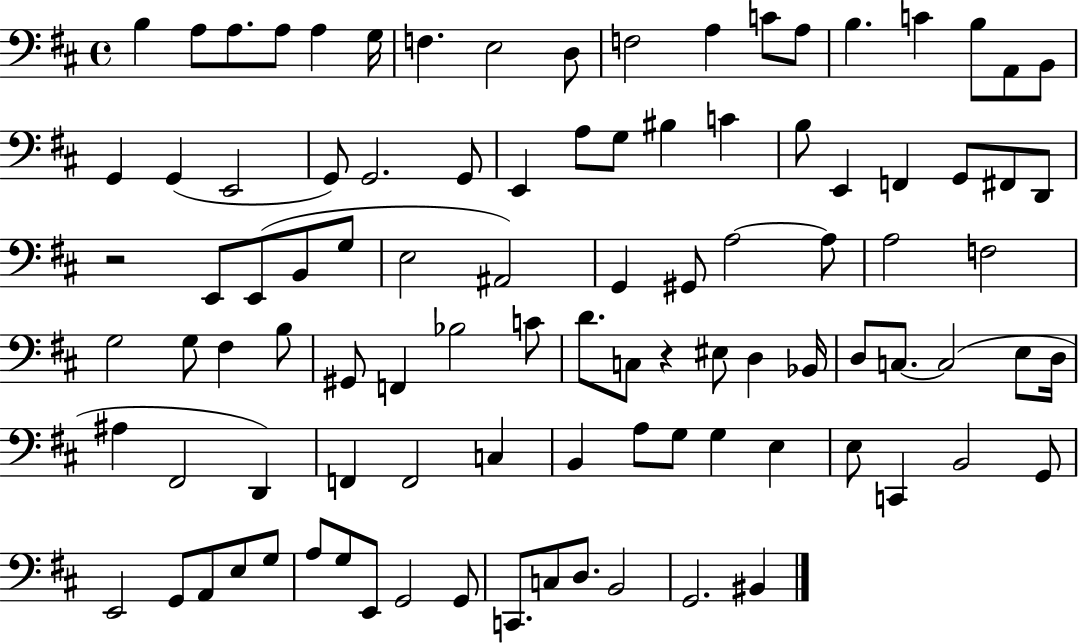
X:1
T:
M:C
L:1/8
K:D clef=bass
B,2 A, A,3/2 A, A,2 G,/2 | =F,3 E,4 D, | =F,4 A,2 =C A, | B,3 =C2 B, A,, B,, |
G,,2 (G,,2 E,,4 | G,,) G,,6 G,, | E,,2 A, G, ^B,2 =C2 | B, E,,2 =F,,2 G,, ^F,, D,, |
z4 E,, (E,, B,, G, | E,4 ^A,,4) | G,,2 ^G,, A,4- A, | A,4 =F,4 |
G,4 G, F,2 B, | ^G,, =F,,2 _B,4 =C | D3/2 =C, z2 ^E, D,2 _B,,/2 | D, =C,3/2- (=C,4 E, D,/2 |
^A,2 F,,4 D,,2) | =F,,2 =F,,4 =C,2 | B,,2 A, G, G,2 E,2 | E, =C,,2 B,,4 G,, |
E,,4 G,, A,, E, G, | A, G, E,, G,,4 G,, | =C,,3/2 =C, D,3/2 B,,4 | G,,6 ^B,,2 |]